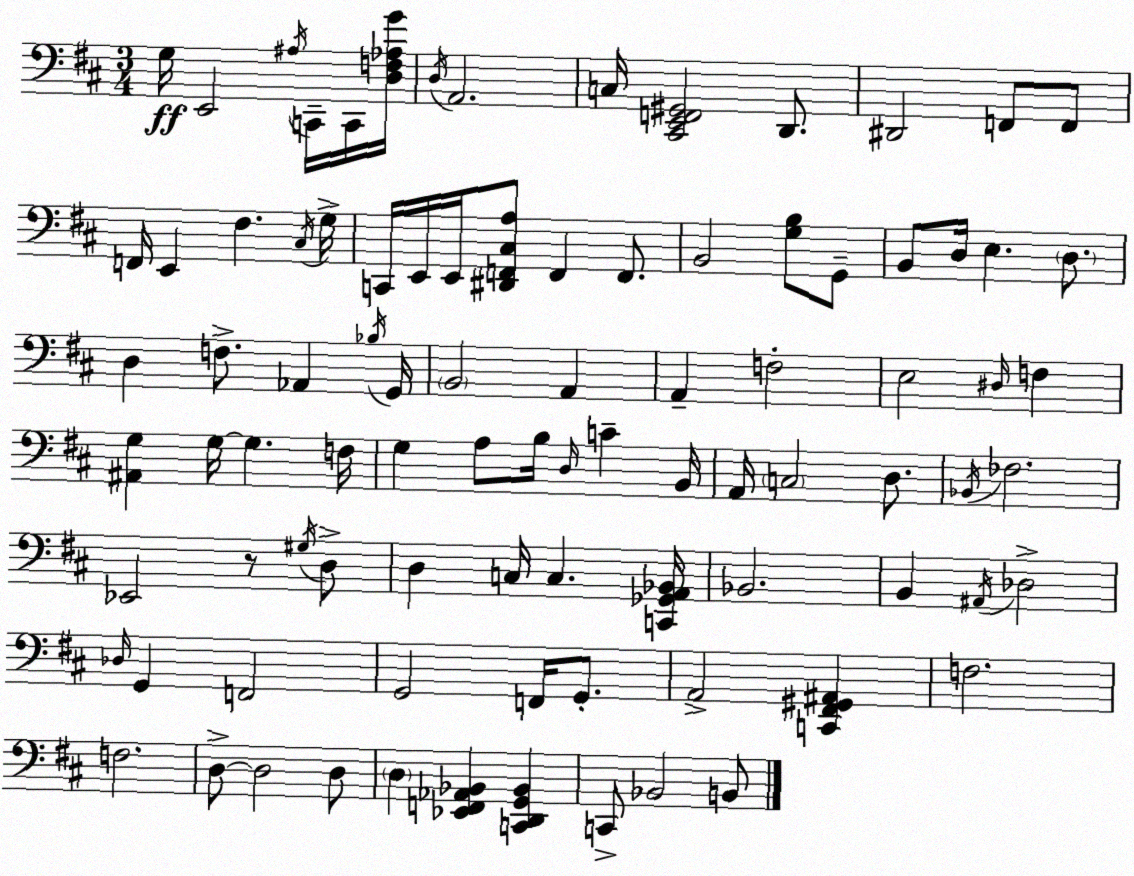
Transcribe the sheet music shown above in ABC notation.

X:1
T:
M:3/4
L:1/8
K:D clef=bass
!ff!G,/2 E,,4 {/^A,/2} !tenuto!=C,,/2 =C,,/2 [D,=F,_A,G]/2 | {/D,/2} A,,6 | =C,/2 [^C,,E,,=F,,^G,,]4 D,,3/2 | ^D,,4 =F,, =F,, |
=F,,/2 E,,2 ^F,3 {/C,/2} !accent!G,/2 | =C,,/2 E,,/2 E,,/2 [^D,,=F,,^C,A,] =F,,2 =F,,3/2 | B,,4 [G,B,] !tenuto!G,, | B,, D,/2 E,3 D,3/2 |
D,2 !accent!=F,3/2 _A,,2 {/_B,/2} G,,/2 | B,,4 A,,2 | !tenuto!A,,2 .=F,4 | E,4 {^D,/2} =F,2 |
[^A,,G,]2 G,/2- G,3 =F,/2 | G,2 A, B,/2 {D,/2} !tenuto!=C2 B,,/2 | A,,/2 =C,4 D,3/2 | {/_B,,/2} _F,6 |
_E,,4 z {/^G,/2} !accent!D, | D,2 =C,/2 =C,3 [=C,,_G,,A,,_B,,]/2 | _B,,6 | B,,2 {/^A,,/2} !accent!_D,4 |
{_D,/2} G,,2 =F,,4 | G,,4 =F,,/2 .G,,3/2 | !accent!A,,4 [=C,,F,,^G,,^A,,]2 | =F,6 |
=F,6 | !accent!D,- D,4 D, | D,2 [_E,,=F,,_A,,_B,,]2 [=C,,D,,G,,_B,,]2 | !accent!=C,, _B,,4 =B,, |]